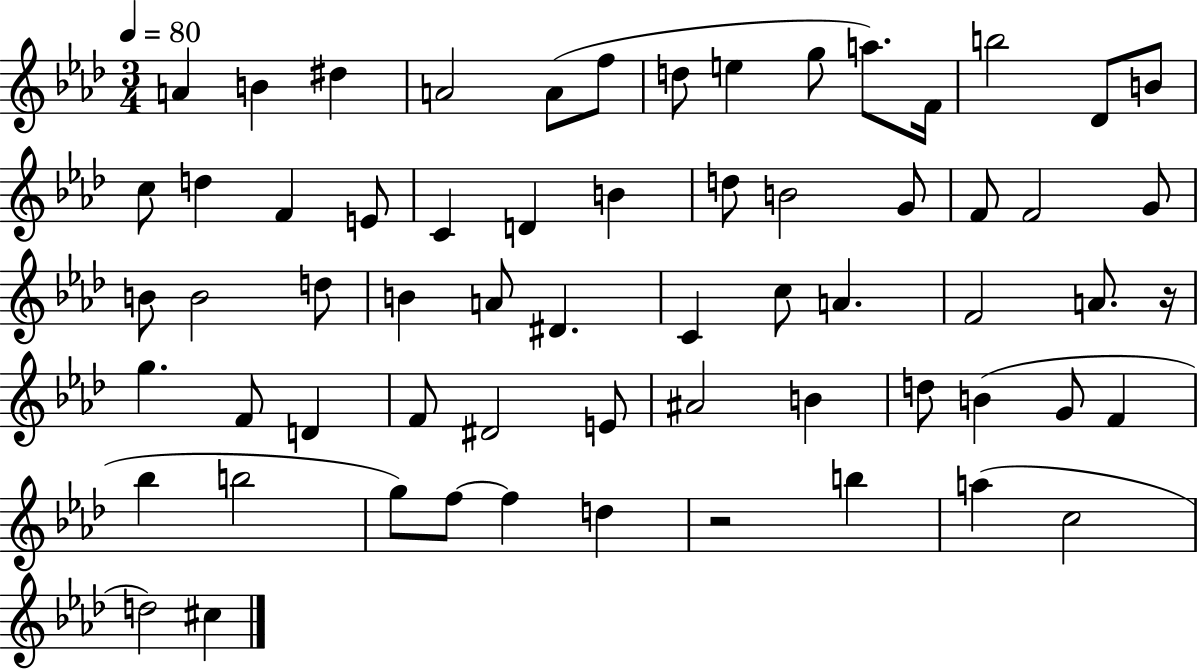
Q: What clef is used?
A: treble